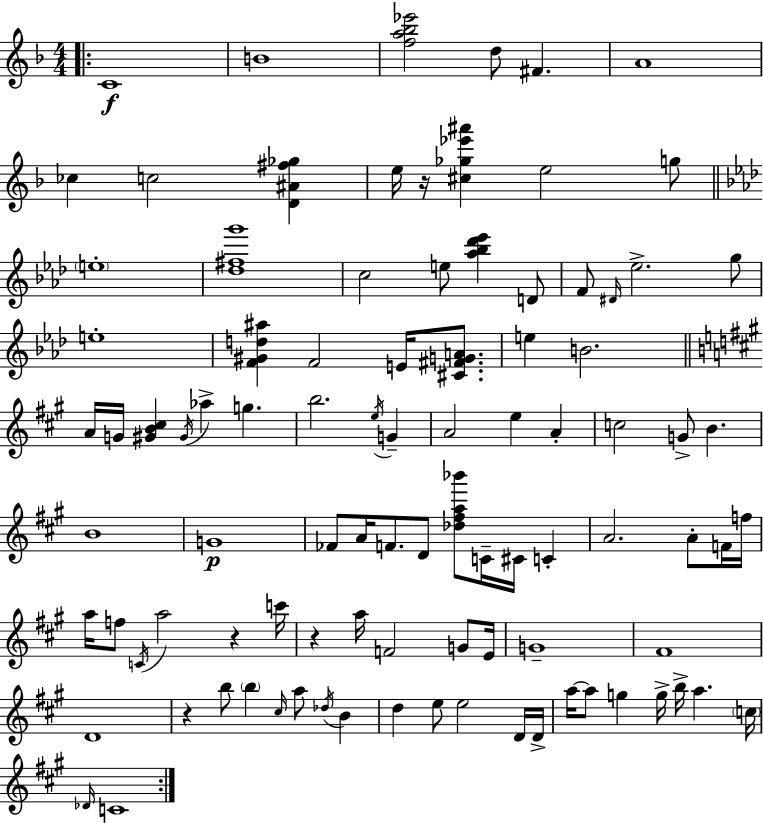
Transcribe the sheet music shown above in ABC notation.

X:1
T:
M:4/4
L:1/8
K:Dm
|: !f!C8 | =B8 | [fab_e']4 d ^F3 | A8 |
_c2 =c4 [D^A^f_g]2 | e/2 z/2 [^c_g_e'^a']2 =e4 =g ||
K:Fm
.=e8 | [d^fg']8 | c4 =e [abd'_e']2 =D | F {^D/2} !accent!e6 g |
.=e8 | [F^G=d^a]2 F4 =E/2 [^C^F=G=A]3/2 | =e2 =B6 ||
K:A
A/2 =G/2 [^GBc]2 {/^G/2} !accent!_a2 =g3 | b6 {/e/2} !tenuto!=G2 | A4 e2 .A2 | =c4 !accent!=G B3 |
B8 | !p!=G8 | _F A/2 =F3/2 D [_d^fa_b'] !tenuto!=C/2 ^C/2 .=C2 | A6 .A =F/2 =f/2 |
a/2 =f {/=C/2} a4 z2 =c'/2 | z2 a/2 =F4 =G E/2 | !tenuto!=G8 | F8 |
D8 | z2 b b2 {c/2} a {/_d/2} B2 | d2 e e4 D/2 !accent!D/2 | a/2- a =g2 !accent!=g/2 !accent!b/2 a3 =c/2 |
{_D/2} =C8 :|